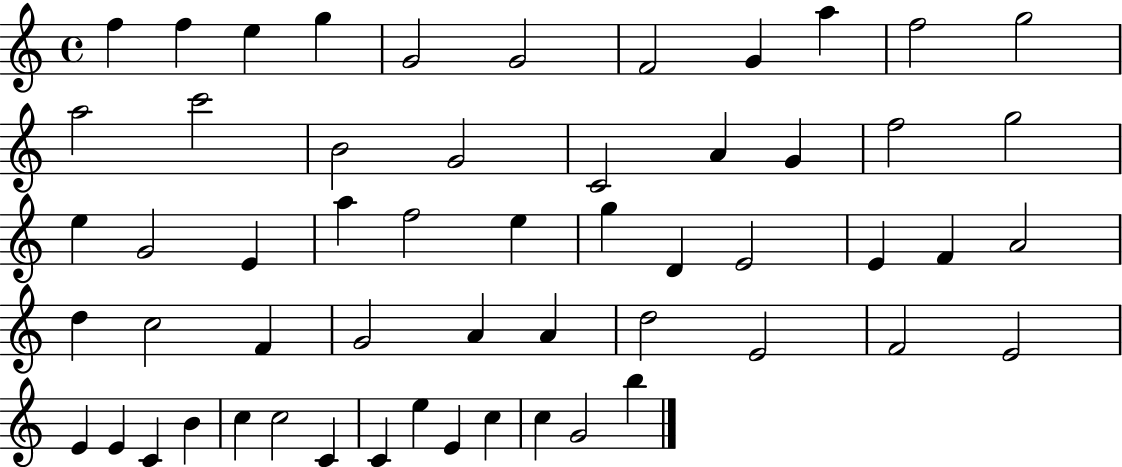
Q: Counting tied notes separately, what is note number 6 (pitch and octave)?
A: G4